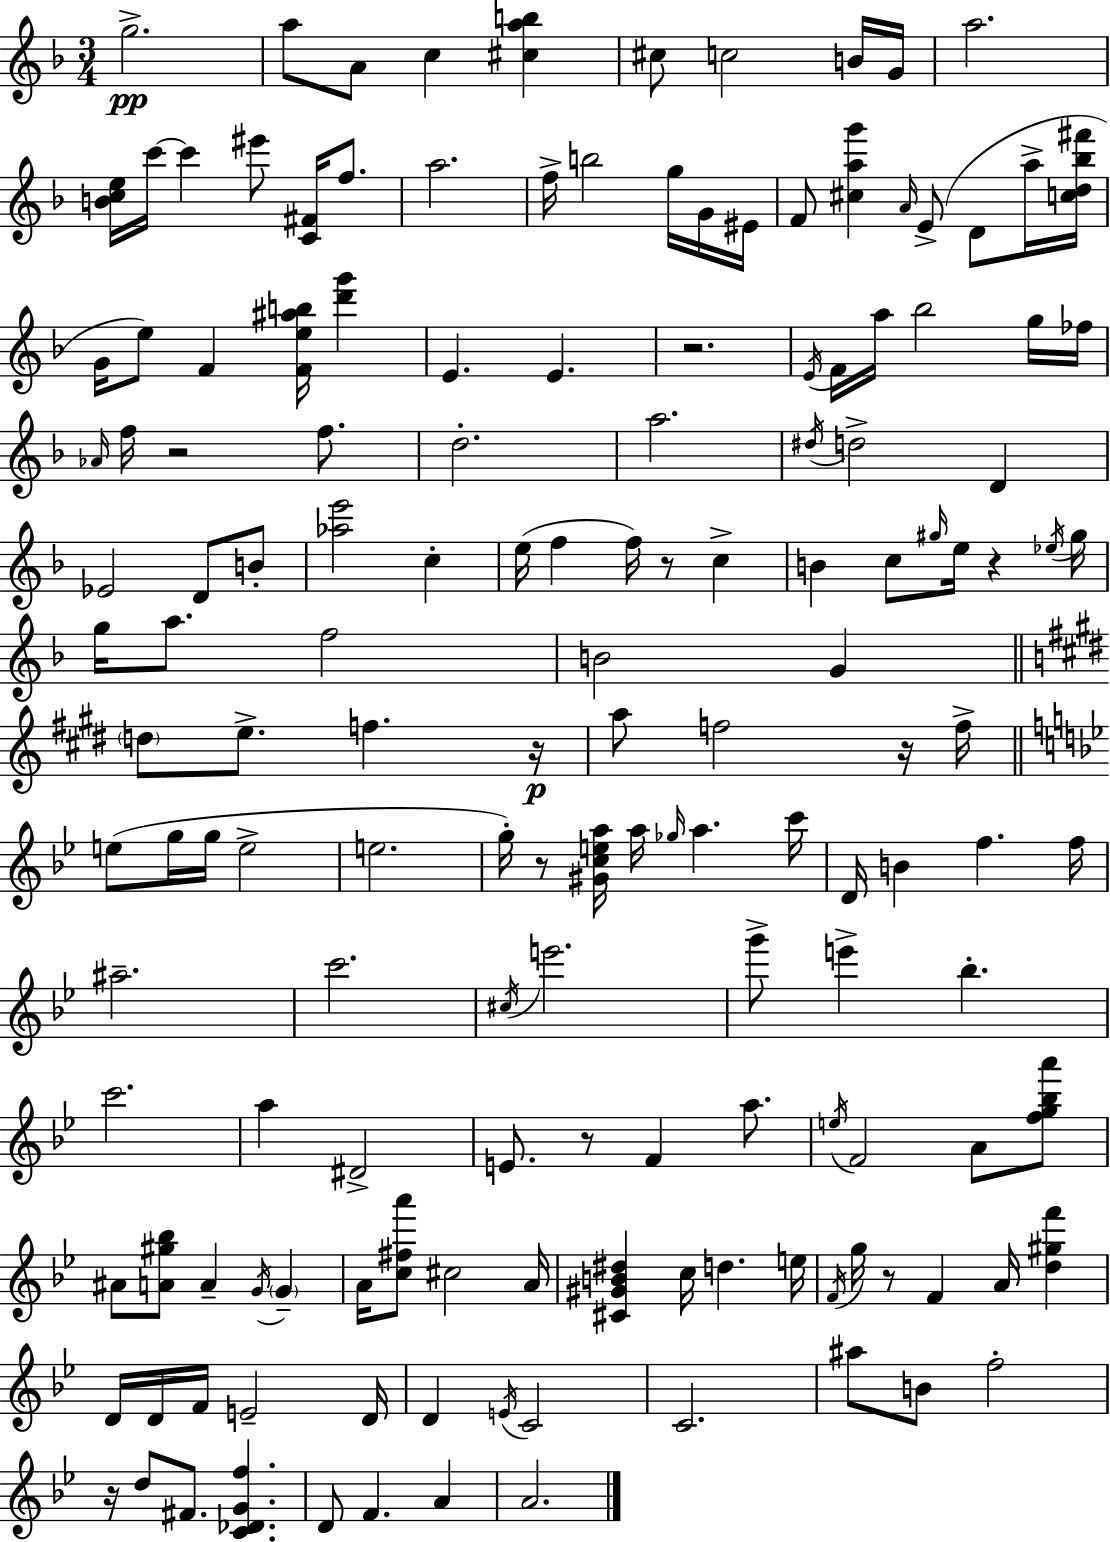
G5/h. A5/e A4/e C5/q [C#5,A5,B5]/q C#5/e C5/h B4/s G4/s A5/h. [B4,C5,E5]/s C6/s C6/q E#6/e [C4,F#4]/s F5/e. A5/h. F5/s B5/h G5/s G4/s E#4/s F4/e [C#5,A5,G6]/q {A4/s} E4/e D4/e A5/s [C5,D5,Bb5,F#6]/s G4/s E5/e F4/q [F4,E5,A#5,B5]/s [D6,G6]/q E4/q. E4/q. R/h. {E4/s} F4/s A5/s Bb5/h G5/s Fb5/s {Ab4/s} F5/s R/h F5/e. D5/h. A5/h. {D#5/s} D5/h D4/q Eb4/h D4/e B4/e [Ab5,E6]/h C5/q E5/s F5/q F5/s R/e C5/q B4/q C5/e {G#5/s} E5/s R/q {Eb5/s} G#5/s G5/s A5/e. F5/h B4/h G4/q D5/e E5/e. F5/q. R/s A5/e F5/h R/s F5/s E5/e G5/s G5/s E5/h E5/h. G5/s R/e [G#4,C5,E5,A5]/s A5/s {Gb5/s} A5/q. C6/s D4/s B4/q F5/q. F5/s A#5/h. C6/h. {C#5/s} E6/h. G6/e E6/q Bb5/q. C6/h. A5/q D#4/h E4/e. R/e F4/q A5/e. {E5/s} F4/h A4/e [F5,G5,Bb5,A6]/e A#4/e [A4,G#5,Bb5]/e A4/q {G4/s} G4/q A4/s [C5,F#5,A6]/e C#5/h A4/s [C#4,G#4,B4,D#5]/q C5/s D5/q. E5/s {F4/s} G5/s R/e F4/q A4/s [D5,G#5,F6]/q D4/s D4/s F4/s E4/h D4/s D4/q {E4/s} C4/h C4/h. A#5/e B4/e F5/h R/s D5/e F#4/e. [C4,Db4,G4,F5]/q. D4/e F4/q. A4/q A4/h.